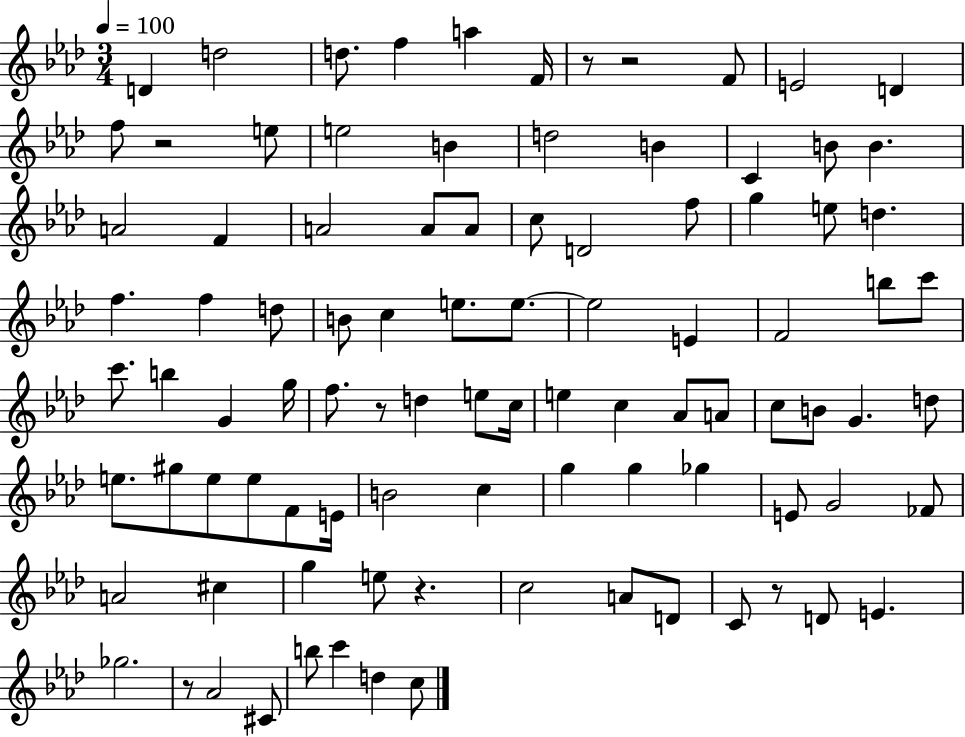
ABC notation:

X:1
T:
M:3/4
L:1/8
Q:1/4=100
K:Ab
=D2 =d4 | =d3/2 f2 =a2 F/2 | z z4 F | =E4 =D2 |
f z4 =e | =e4 =B2 | =d4 =B2 | C2 =B =B3 |
=A4 F2 | =A4 =A =A | c =D4 f | g2 =e =d3 |
f3 f2 =d | =B c2 =e3/2 =e3/2- | =e4 =E2 | F4 =b c' |
c'3/2 =b2 G2 g/2 | f3/2 z =d2 =e c/2 | =e2 c2 A =A | c =B G3 =d |
=e3/2 ^g =e =e F =E/2 | =B4 c2 | g2 g2 _g2 | =E G4 _F |
=A4 ^c2 | g2 =e z3 | c4 =A =D | C z =D =E3 |
_g6 | z A4 ^C | =b c'2 =d2 c |]